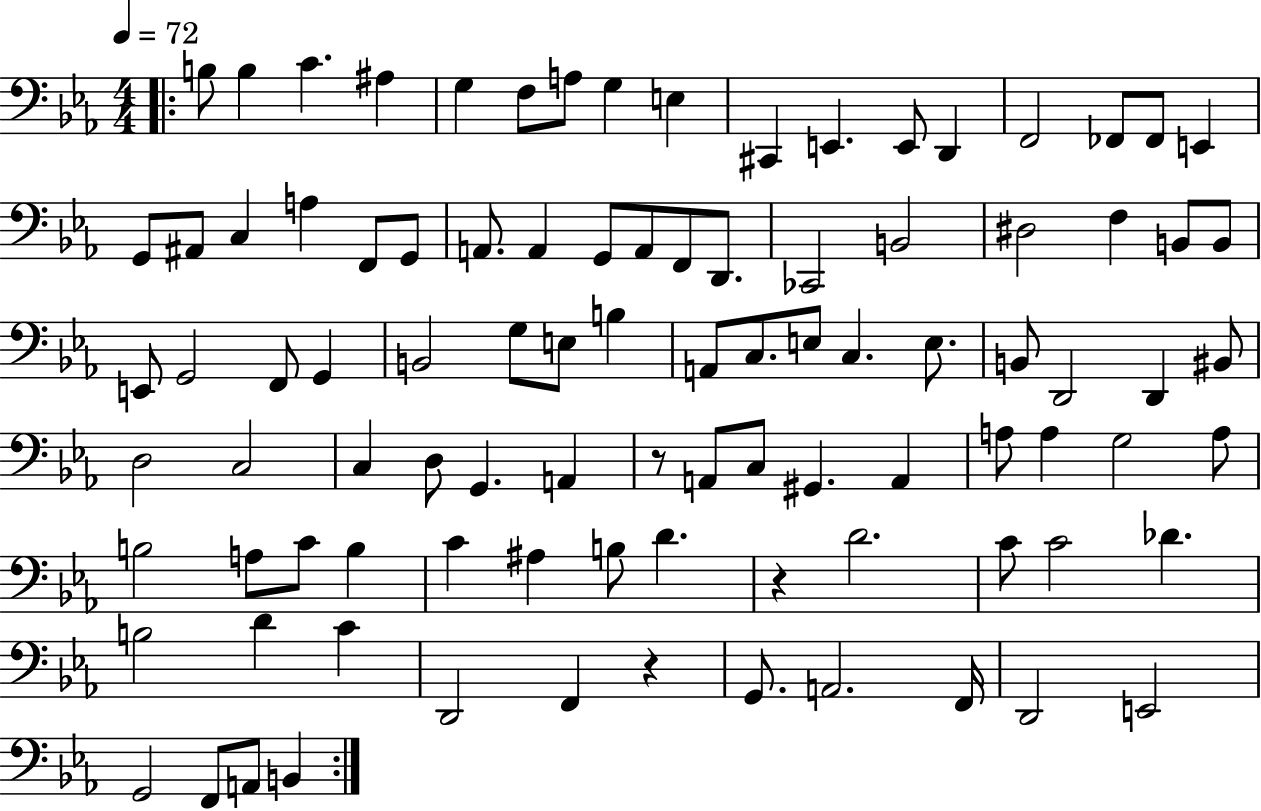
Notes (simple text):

B3/e B3/q C4/q. A#3/q G3/q F3/e A3/e G3/q E3/q C#2/q E2/q. E2/e D2/q F2/h Fb2/e Fb2/e E2/q G2/e A#2/e C3/q A3/q F2/e G2/e A2/e. A2/q G2/e A2/e F2/e D2/e. Cb2/h B2/h D#3/h F3/q B2/e B2/e E2/e G2/h F2/e G2/q B2/h G3/e E3/e B3/q A2/e C3/e. E3/e C3/q. E3/e. B2/e D2/h D2/q B#2/e D3/h C3/h C3/q D3/e G2/q. A2/q R/e A2/e C3/e G#2/q. A2/q A3/e A3/q G3/h A3/e B3/h A3/e C4/e B3/q C4/q A#3/q B3/e D4/q. R/q D4/h. C4/e C4/h Db4/q. B3/h D4/q C4/q D2/h F2/q R/q G2/e. A2/h. F2/s D2/h E2/h G2/h F2/e A2/e B2/q